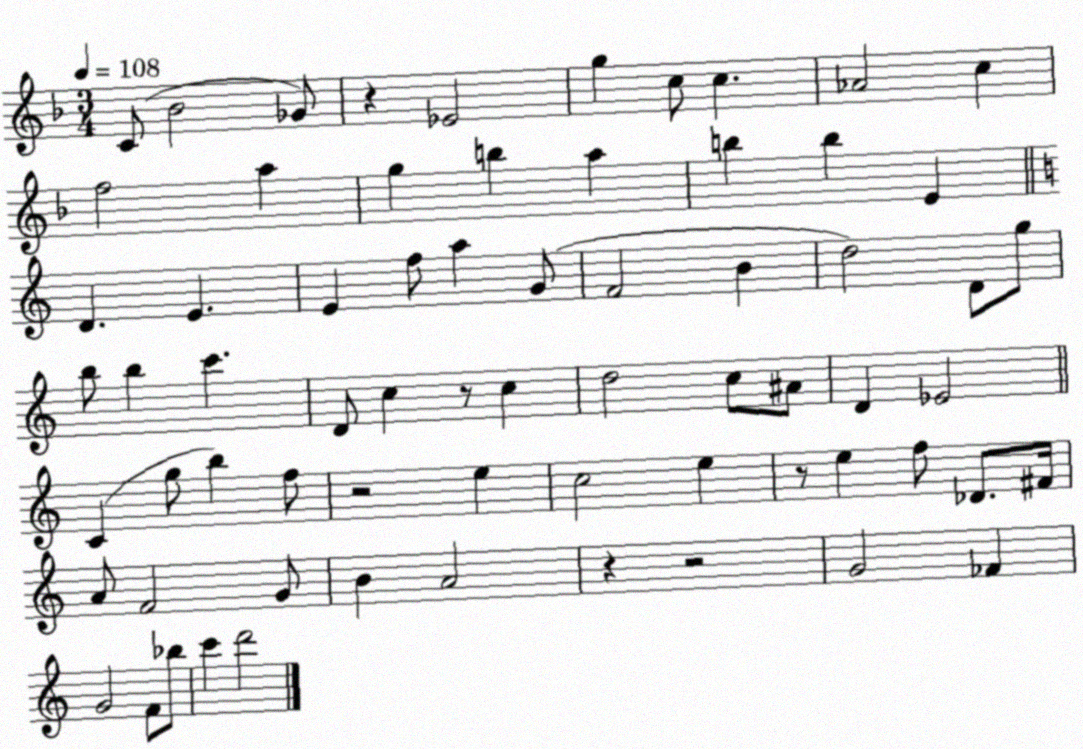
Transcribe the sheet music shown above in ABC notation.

X:1
T:
M:3/4
L:1/8
Q:1/4=108
K:F
(C B4 _G) | z2 _E4 | g2 c c3 | _A4 c2 |
f4 a2 | g2 =b2 a2 | =b2 =b2 E2 ||
K:Am
D3 E3 | E2 f a2 (G | F4 B2 | d4) D g |
b b2 c'3 | D c2 z c2 | d4 c ^A | D2 _E4 ||
K:C
(C2 g b2) f | z4 e2 | c4 e2 | z e2 f _D3/2 ^F/2 |
A F4 G | B2 A4 | z2 z4 | G4 _F2 |
G4 F _b | c'2 d'4 |]